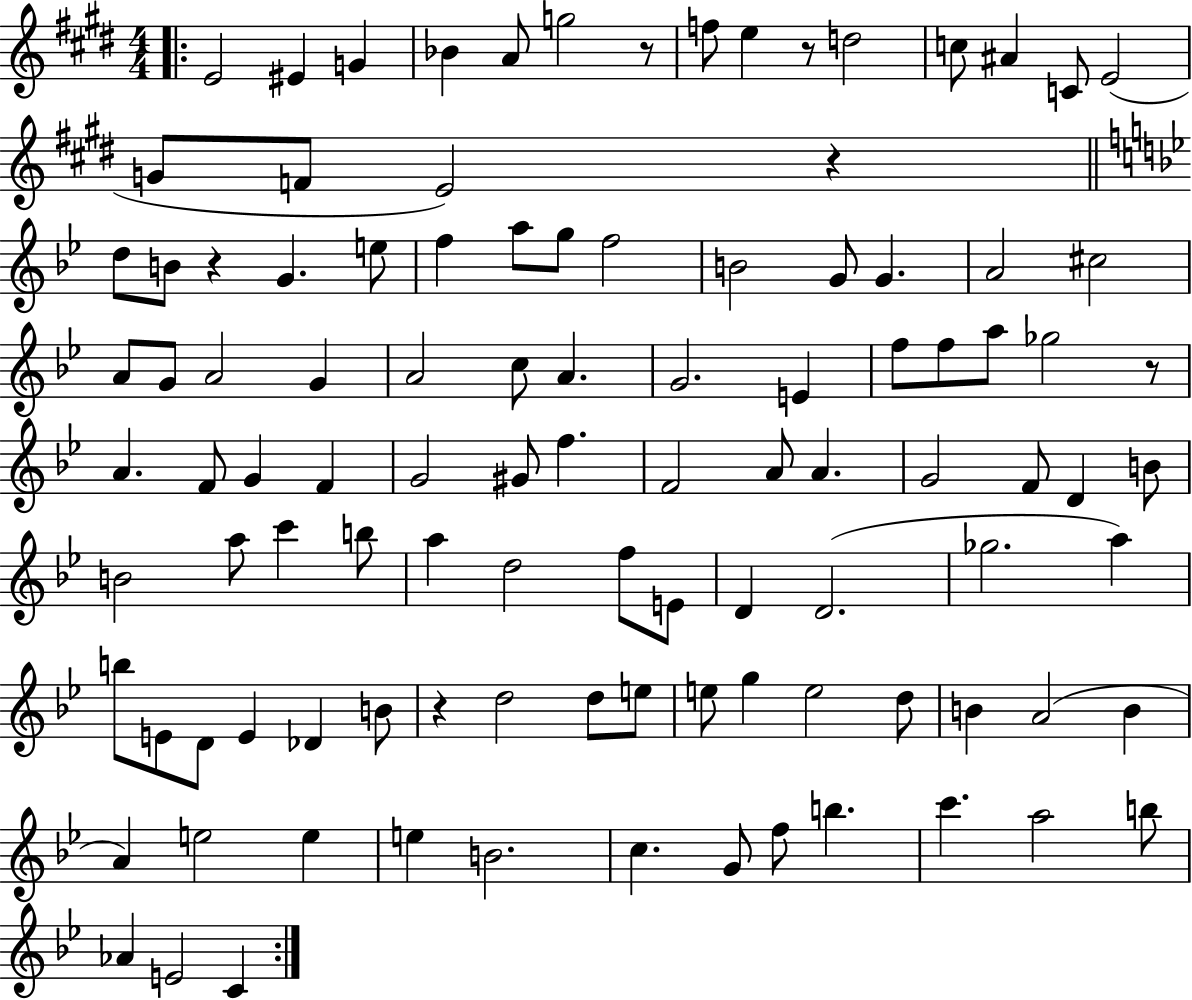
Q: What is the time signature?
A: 4/4